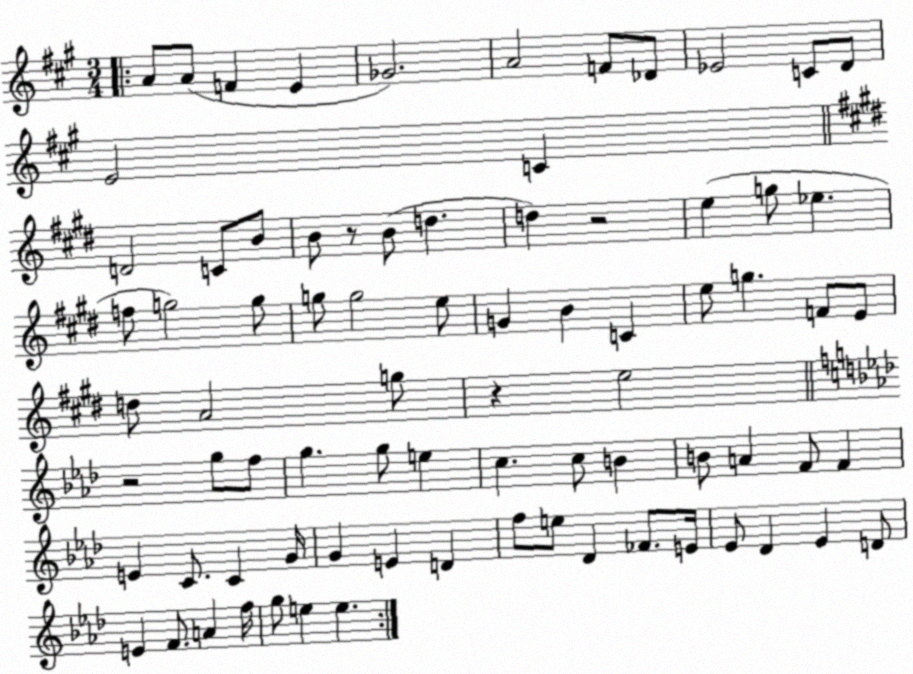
X:1
T:
M:3/4
L:1/8
K:A
|: A (A =F2 E2 | _G6) | A4 =F _D | _E4 =C D |
E4 =C2 ||
K:E
=D4 =C B | B z (B =d3 | =d2) z4 | (e2 =g _e3 |
=f =g4) =g | =g =g4 e | =G2 B2 =C2 | e =g3 =F E |
=d A4 =g | z2 e4 ||
K:Fm
z4 g f | g3 g =e2 | c3 c =B2 | =B =A2 F F2 |
=E2 C3/2 C2 G/2 | G2 =E2 =D2 | f =e D2 _F3/2 =E/2 | E D2 E2 =D |
=E2 F3/2 =A2 f/2 | g =e2 =e3 :|